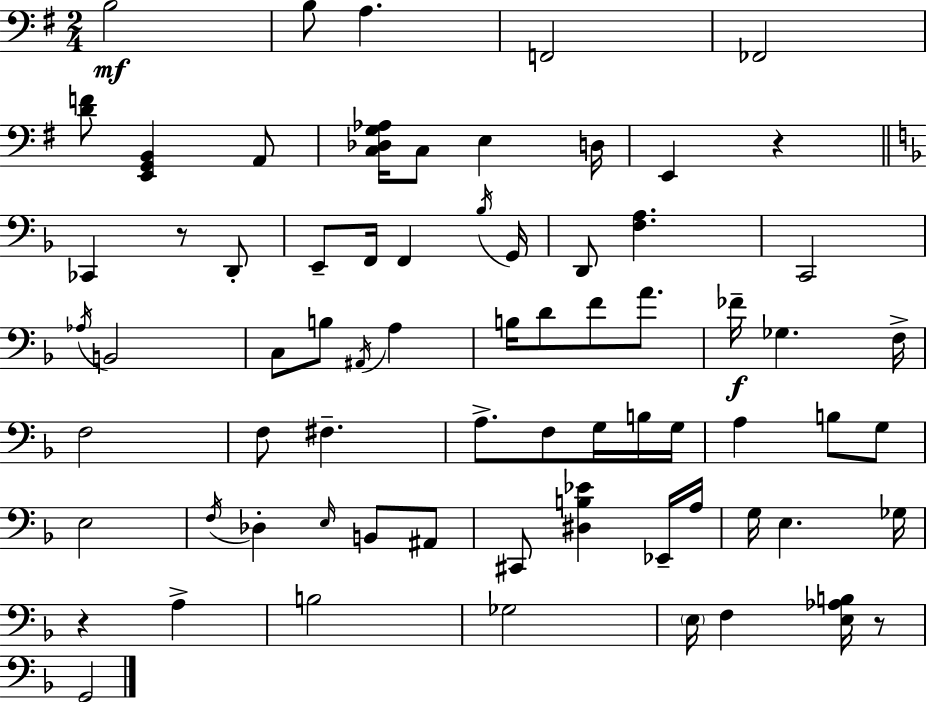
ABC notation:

X:1
T:
M:2/4
L:1/8
K:G clef=bass
!mf!B,4 | B, A,3 | =F,,4 | _F,,4 |
[D=F] [E,,G,,B,,]2 A,, | [C,_D,G,_A,]/2 C, E,2 =D,/2 | E,,2 z2 ||
K:F clef=bass
_C,,2 z .D,, | !tenuto!E,, F,,/2 F,,2 {/B,/2} G,,/2 | D,, [F,A,]3 | C,,4 |
{/_A,/2} =B,,4 | C, =B, {/^A,,/2} =A,2 | =B,/2 D F A3/2 | !f!!tenuto!_F/2 _G,3 !accent!=F,/2 |
F,4 | F, !tenuto!^F,3 | !accent!A,3/2 F, G,/2 =B,/2 G,/2 | A,2 =B, G, |
E,4 | {/F,/2} ._D,2 {E,/2} =B,, ^A,, | ^C,, [^D,=B,_E]2 !tenuto!_E,,/2 A,/2 | G,/2 E,3 _G,/2 |
z2 !accent!A,2 | =B,4 | _G,4 | E,/2 F,2 [E,_A,=B,]/2 z |
G,,4 |]